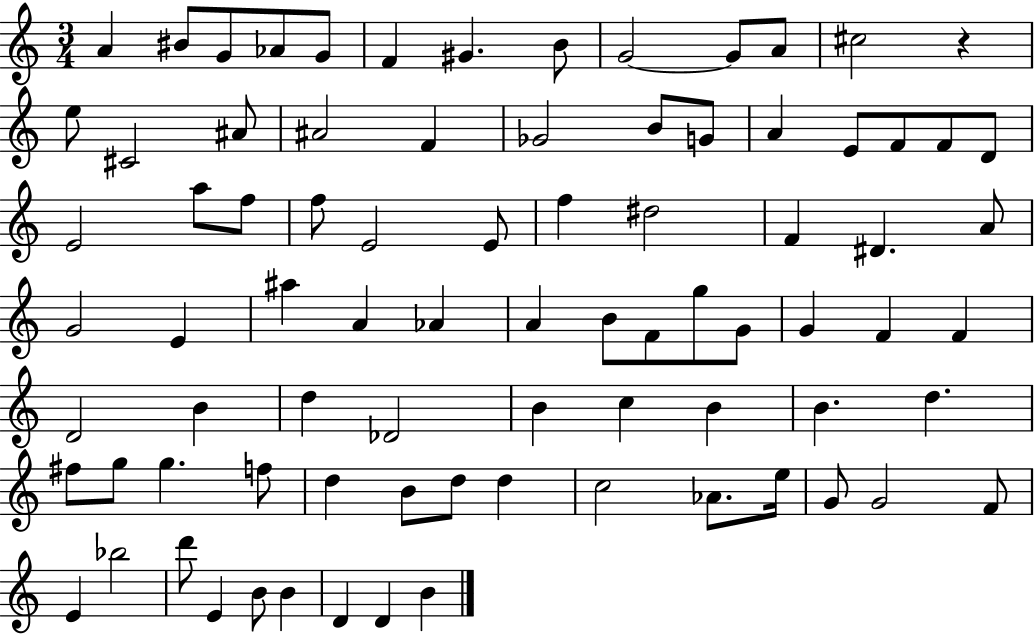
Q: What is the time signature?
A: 3/4